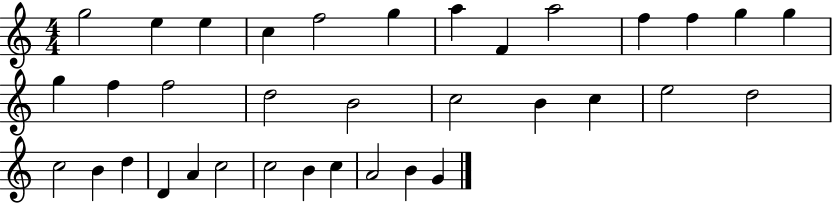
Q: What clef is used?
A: treble